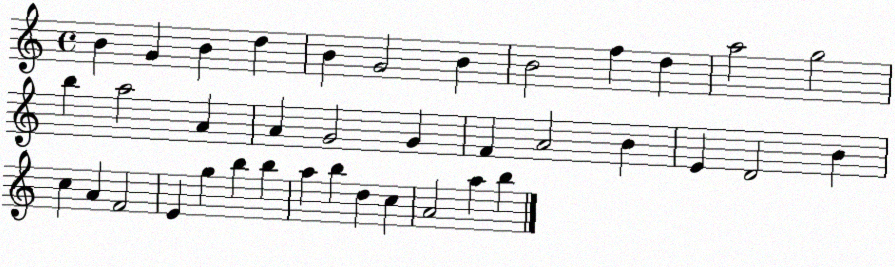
X:1
T:
M:C
L:1/8
K:C
B2 G2 B2 d2 | B2 G4 B2 | B4 f2 d2 | a4 g4 |
b2 a4 A2 | A2 G4 G2 | F2 A4 B2 | E2 D4 B2 |
c2 A2 F4 | E2 g2 b2 b2 | a2 b2 d2 c2 | A4 a2 b2 |]